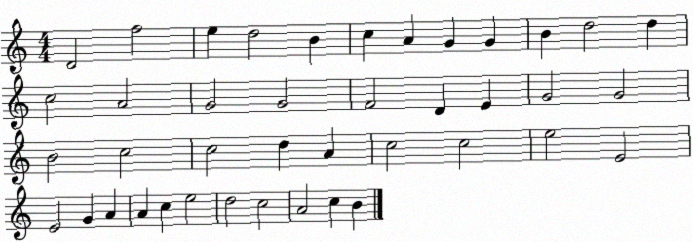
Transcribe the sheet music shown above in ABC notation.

X:1
T:
M:4/4
L:1/8
K:C
D4 f4 | e2 d4 B2 | c2 A2 G2 G2 | B2 d4 d2 |
c4 A4 | G4 G4 | F4 D2 E2 | G4 G4 |
B4 c4 | c4 d2 A2 | c4 c4 | e4 E4 |
E4 G2 A2 | A2 c2 e4 | d4 c4 | A4 c2 B2 |]